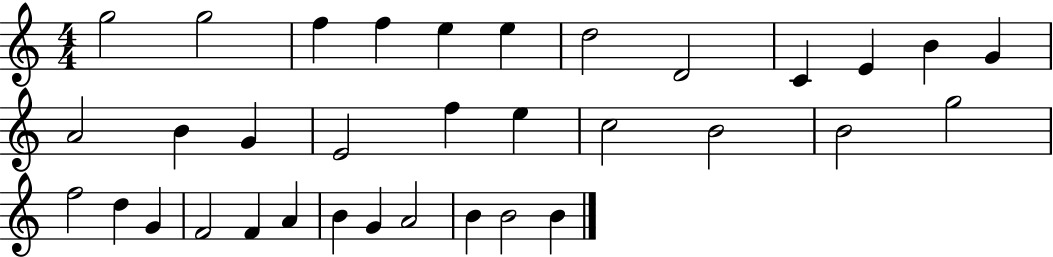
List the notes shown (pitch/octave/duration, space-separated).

G5/h G5/h F5/q F5/q E5/q E5/q D5/h D4/h C4/q E4/q B4/q G4/q A4/h B4/q G4/q E4/h F5/q E5/q C5/h B4/h B4/h G5/h F5/h D5/q G4/q F4/h F4/q A4/q B4/q G4/q A4/h B4/q B4/h B4/q